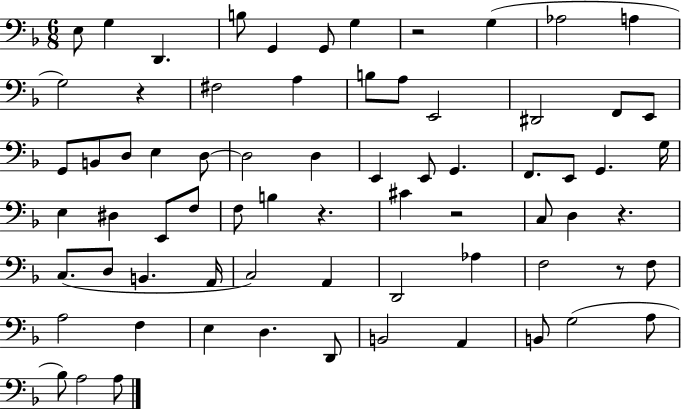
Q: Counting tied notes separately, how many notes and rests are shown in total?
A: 71